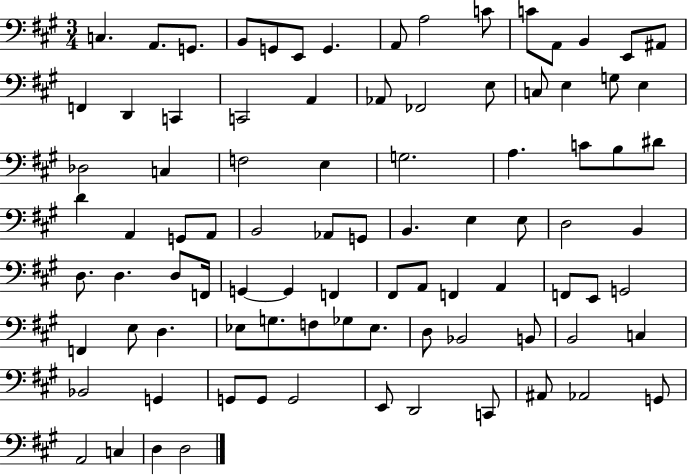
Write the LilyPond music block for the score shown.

{
  \clef bass
  \numericTimeSignature
  \time 3/4
  \key a \major
  c4. a,8. g,8. | b,8 g,8 e,8 g,4. | a,8 a2 c'8 | c'8 a,8 b,4 e,8 ais,8 | \break f,4 d,4 c,4 | c,2 a,4 | aes,8 fes,2 e8 | c8 e4 g8 e4 | \break des2 c4 | f2 e4 | g2. | a4. c'8 b8 dis'8 | \break d'4 a,4 g,8 a,8 | b,2 aes,8 g,8 | b,4. e4 e8 | d2 b,4 | \break d8. d4. d8 f,16 | g,4~ g,4 f,4 | fis,8 a,8 f,4 a,4 | f,8 e,8 g,2 | \break f,4 e8 d4. | ees8 g8. f8 ges8 ees8. | d8 bes,2 b,8 | b,2 c4 | \break bes,2 g,4 | g,8 g,8 g,2 | e,8 d,2 c,8 | ais,8 aes,2 g,8 | \break a,2 c4 | d4 d2 | \bar "|."
}